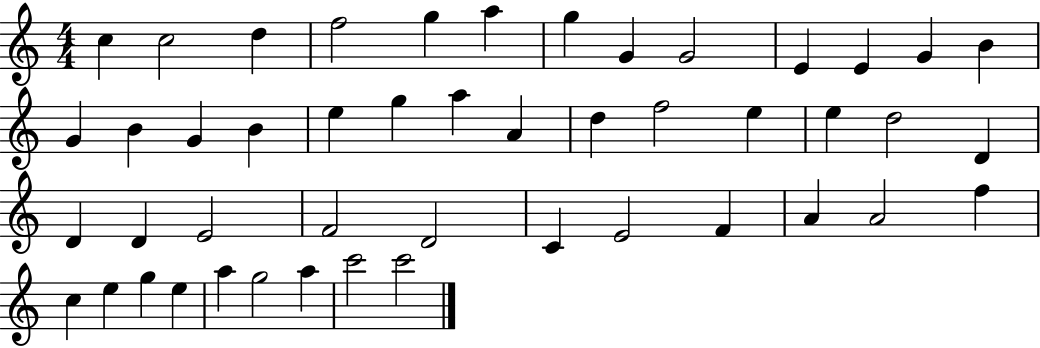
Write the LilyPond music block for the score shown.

{
  \clef treble
  \numericTimeSignature
  \time 4/4
  \key c \major
  c''4 c''2 d''4 | f''2 g''4 a''4 | g''4 g'4 g'2 | e'4 e'4 g'4 b'4 | \break g'4 b'4 g'4 b'4 | e''4 g''4 a''4 a'4 | d''4 f''2 e''4 | e''4 d''2 d'4 | \break d'4 d'4 e'2 | f'2 d'2 | c'4 e'2 f'4 | a'4 a'2 f''4 | \break c''4 e''4 g''4 e''4 | a''4 g''2 a''4 | c'''2 c'''2 | \bar "|."
}